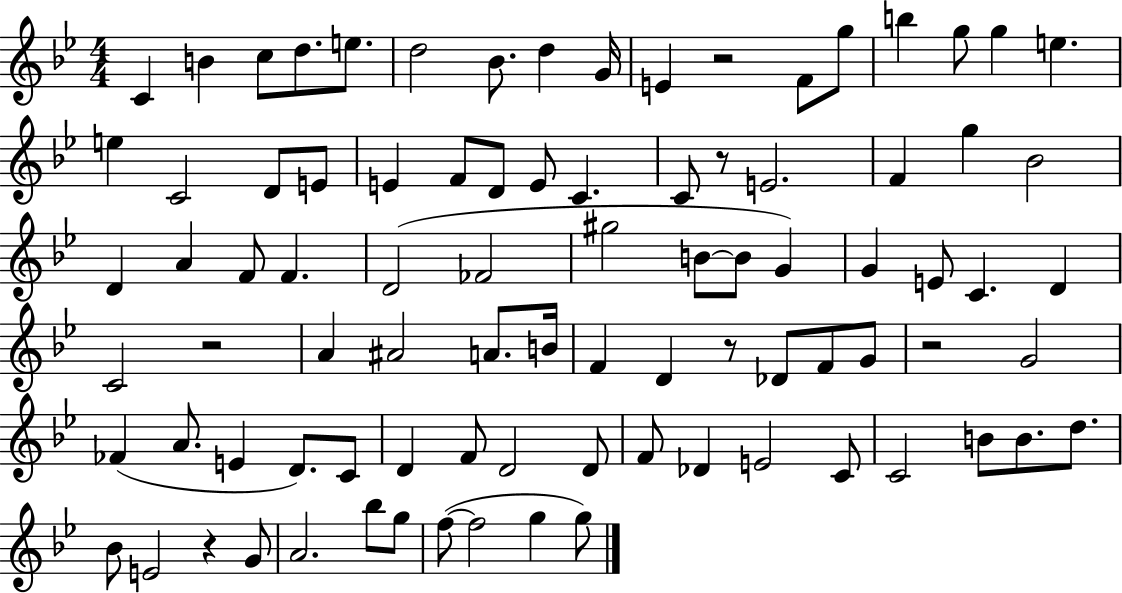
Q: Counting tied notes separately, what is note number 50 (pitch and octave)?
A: F4